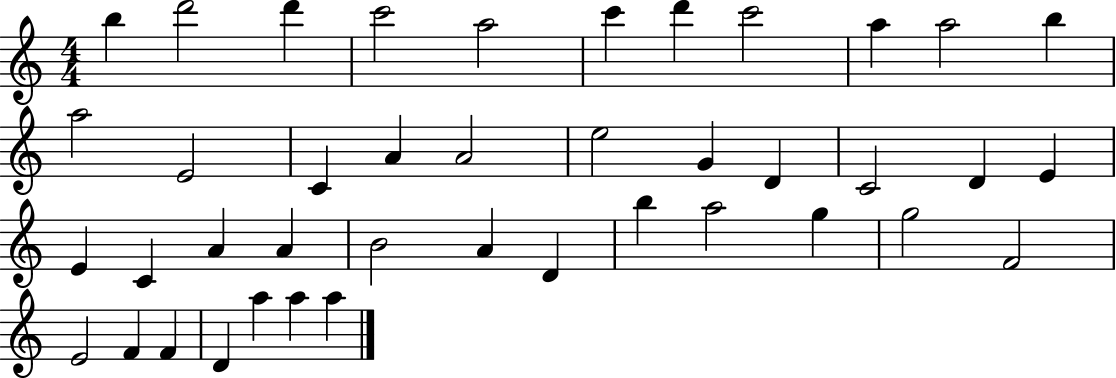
B5/q D6/h D6/q C6/h A5/h C6/q D6/q C6/h A5/q A5/h B5/q A5/h E4/h C4/q A4/q A4/h E5/h G4/q D4/q C4/h D4/q E4/q E4/q C4/q A4/q A4/q B4/h A4/q D4/q B5/q A5/h G5/q G5/h F4/h E4/h F4/q F4/q D4/q A5/q A5/q A5/q